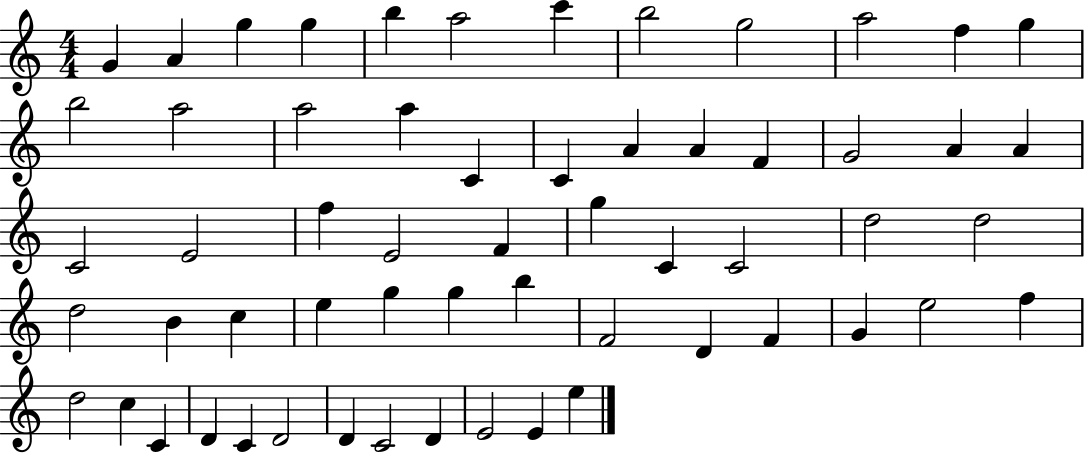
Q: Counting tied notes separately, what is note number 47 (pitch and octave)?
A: F5